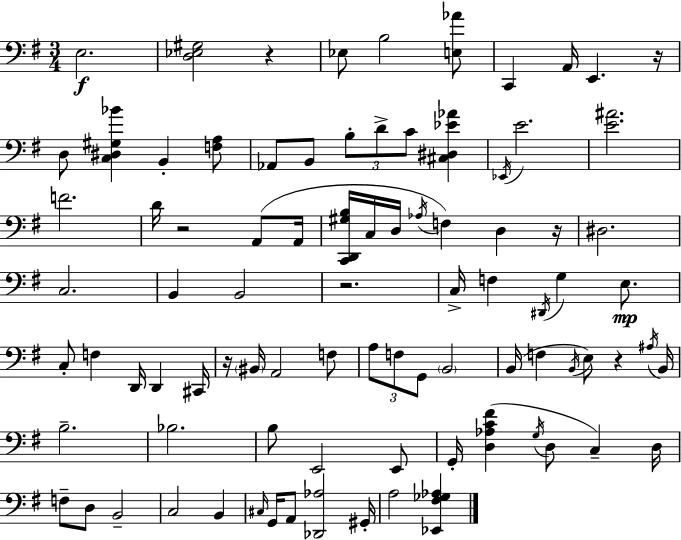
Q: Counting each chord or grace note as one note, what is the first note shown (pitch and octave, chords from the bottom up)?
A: E3